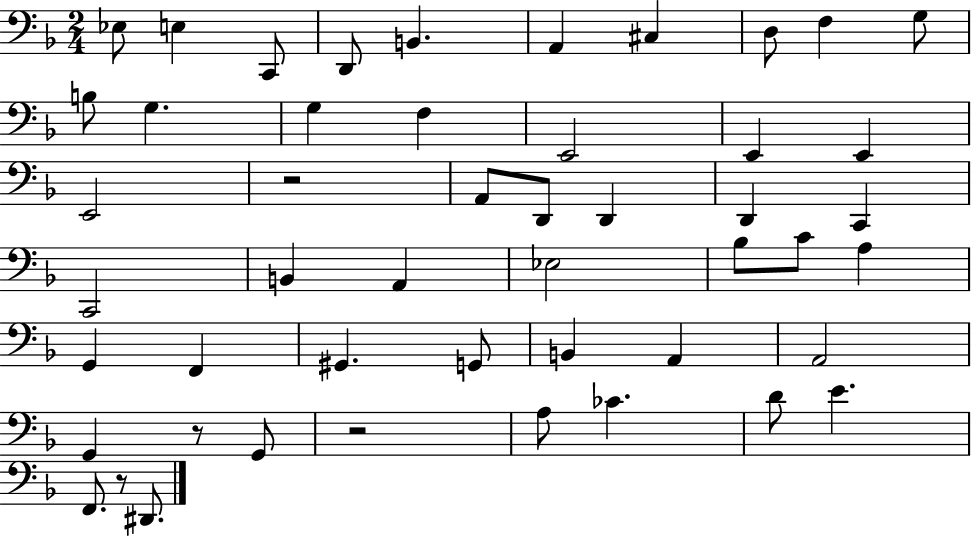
{
  \clef bass
  \numericTimeSignature
  \time 2/4
  \key f \major
  ees8 e4 c,8 | d,8 b,4. | a,4 cis4 | d8 f4 g8 | \break b8 g4. | g4 f4 | e,2 | e,4 e,4 | \break e,2 | r2 | a,8 d,8 d,4 | d,4 c,4 | \break c,2 | b,4 a,4 | ees2 | bes8 c'8 a4 | \break g,4 f,4 | gis,4. g,8 | b,4 a,4 | a,2 | \break g,4 r8 g,8 | r2 | a8 ces'4. | d'8 e'4. | \break f,8. r8 dis,8. | \bar "|."
}